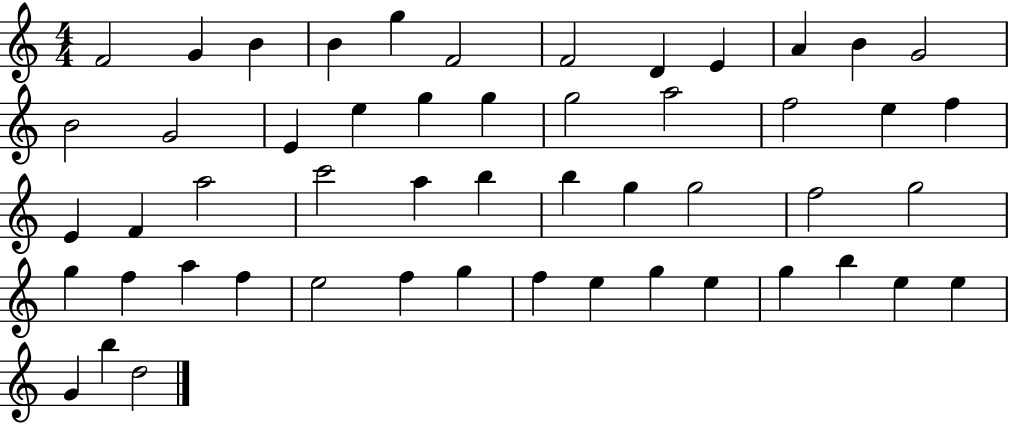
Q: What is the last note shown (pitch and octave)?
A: D5